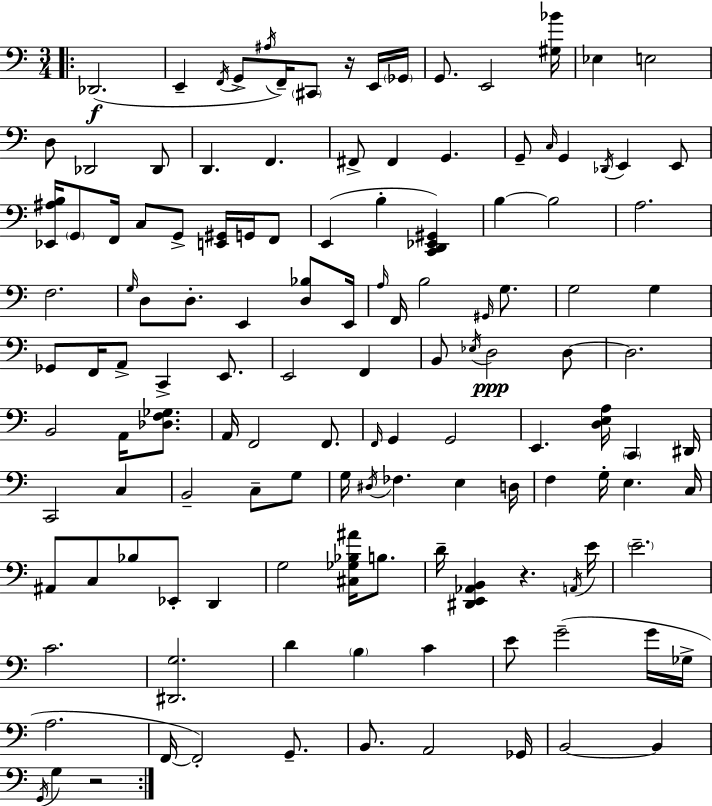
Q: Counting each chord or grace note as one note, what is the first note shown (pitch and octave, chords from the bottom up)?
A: Db2